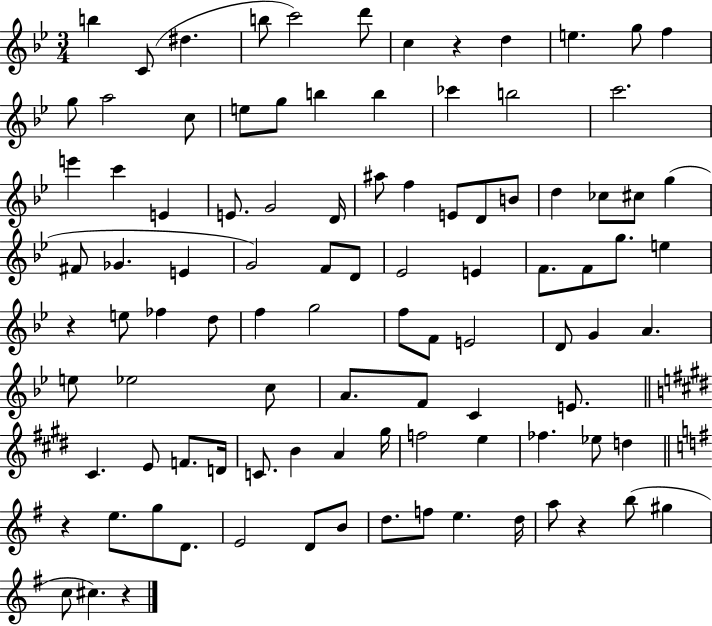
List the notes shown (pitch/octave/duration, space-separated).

B5/q C4/e D#5/q. B5/e C6/h D6/e C5/q R/q D5/q E5/q. G5/e F5/q G5/e A5/h C5/e E5/e G5/e B5/q B5/q Cb6/q B5/h C6/h. E6/q C6/q E4/q E4/e. G4/h D4/s A#5/e F5/q E4/e D4/e B4/e D5/q Cb5/e C#5/e G5/q F#4/e Gb4/q. E4/q G4/h F4/e D4/e Eb4/h E4/q F4/e. F4/e G5/e. E5/q R/q E5/e Fb5/q D5/e F5/q G5/h F5/e F4/e E4/h D4/e G4/q A4/q. E5/e Eb5/h C5/e A4/e. F4/e C4/q E4/e. C#4/q. E4/e F4/e. D4/s C4/e. B4/q A4/q G#5/s F5/h E5/q Fb5/q. Eb5/e D5/q R/q E5/e. G5/e D4/e. E4/h D4/e B4/e D5/e. F5/e E5/q. D5/s A5/e R/q B5/e G#5/q C5/e C#5/q. R/q